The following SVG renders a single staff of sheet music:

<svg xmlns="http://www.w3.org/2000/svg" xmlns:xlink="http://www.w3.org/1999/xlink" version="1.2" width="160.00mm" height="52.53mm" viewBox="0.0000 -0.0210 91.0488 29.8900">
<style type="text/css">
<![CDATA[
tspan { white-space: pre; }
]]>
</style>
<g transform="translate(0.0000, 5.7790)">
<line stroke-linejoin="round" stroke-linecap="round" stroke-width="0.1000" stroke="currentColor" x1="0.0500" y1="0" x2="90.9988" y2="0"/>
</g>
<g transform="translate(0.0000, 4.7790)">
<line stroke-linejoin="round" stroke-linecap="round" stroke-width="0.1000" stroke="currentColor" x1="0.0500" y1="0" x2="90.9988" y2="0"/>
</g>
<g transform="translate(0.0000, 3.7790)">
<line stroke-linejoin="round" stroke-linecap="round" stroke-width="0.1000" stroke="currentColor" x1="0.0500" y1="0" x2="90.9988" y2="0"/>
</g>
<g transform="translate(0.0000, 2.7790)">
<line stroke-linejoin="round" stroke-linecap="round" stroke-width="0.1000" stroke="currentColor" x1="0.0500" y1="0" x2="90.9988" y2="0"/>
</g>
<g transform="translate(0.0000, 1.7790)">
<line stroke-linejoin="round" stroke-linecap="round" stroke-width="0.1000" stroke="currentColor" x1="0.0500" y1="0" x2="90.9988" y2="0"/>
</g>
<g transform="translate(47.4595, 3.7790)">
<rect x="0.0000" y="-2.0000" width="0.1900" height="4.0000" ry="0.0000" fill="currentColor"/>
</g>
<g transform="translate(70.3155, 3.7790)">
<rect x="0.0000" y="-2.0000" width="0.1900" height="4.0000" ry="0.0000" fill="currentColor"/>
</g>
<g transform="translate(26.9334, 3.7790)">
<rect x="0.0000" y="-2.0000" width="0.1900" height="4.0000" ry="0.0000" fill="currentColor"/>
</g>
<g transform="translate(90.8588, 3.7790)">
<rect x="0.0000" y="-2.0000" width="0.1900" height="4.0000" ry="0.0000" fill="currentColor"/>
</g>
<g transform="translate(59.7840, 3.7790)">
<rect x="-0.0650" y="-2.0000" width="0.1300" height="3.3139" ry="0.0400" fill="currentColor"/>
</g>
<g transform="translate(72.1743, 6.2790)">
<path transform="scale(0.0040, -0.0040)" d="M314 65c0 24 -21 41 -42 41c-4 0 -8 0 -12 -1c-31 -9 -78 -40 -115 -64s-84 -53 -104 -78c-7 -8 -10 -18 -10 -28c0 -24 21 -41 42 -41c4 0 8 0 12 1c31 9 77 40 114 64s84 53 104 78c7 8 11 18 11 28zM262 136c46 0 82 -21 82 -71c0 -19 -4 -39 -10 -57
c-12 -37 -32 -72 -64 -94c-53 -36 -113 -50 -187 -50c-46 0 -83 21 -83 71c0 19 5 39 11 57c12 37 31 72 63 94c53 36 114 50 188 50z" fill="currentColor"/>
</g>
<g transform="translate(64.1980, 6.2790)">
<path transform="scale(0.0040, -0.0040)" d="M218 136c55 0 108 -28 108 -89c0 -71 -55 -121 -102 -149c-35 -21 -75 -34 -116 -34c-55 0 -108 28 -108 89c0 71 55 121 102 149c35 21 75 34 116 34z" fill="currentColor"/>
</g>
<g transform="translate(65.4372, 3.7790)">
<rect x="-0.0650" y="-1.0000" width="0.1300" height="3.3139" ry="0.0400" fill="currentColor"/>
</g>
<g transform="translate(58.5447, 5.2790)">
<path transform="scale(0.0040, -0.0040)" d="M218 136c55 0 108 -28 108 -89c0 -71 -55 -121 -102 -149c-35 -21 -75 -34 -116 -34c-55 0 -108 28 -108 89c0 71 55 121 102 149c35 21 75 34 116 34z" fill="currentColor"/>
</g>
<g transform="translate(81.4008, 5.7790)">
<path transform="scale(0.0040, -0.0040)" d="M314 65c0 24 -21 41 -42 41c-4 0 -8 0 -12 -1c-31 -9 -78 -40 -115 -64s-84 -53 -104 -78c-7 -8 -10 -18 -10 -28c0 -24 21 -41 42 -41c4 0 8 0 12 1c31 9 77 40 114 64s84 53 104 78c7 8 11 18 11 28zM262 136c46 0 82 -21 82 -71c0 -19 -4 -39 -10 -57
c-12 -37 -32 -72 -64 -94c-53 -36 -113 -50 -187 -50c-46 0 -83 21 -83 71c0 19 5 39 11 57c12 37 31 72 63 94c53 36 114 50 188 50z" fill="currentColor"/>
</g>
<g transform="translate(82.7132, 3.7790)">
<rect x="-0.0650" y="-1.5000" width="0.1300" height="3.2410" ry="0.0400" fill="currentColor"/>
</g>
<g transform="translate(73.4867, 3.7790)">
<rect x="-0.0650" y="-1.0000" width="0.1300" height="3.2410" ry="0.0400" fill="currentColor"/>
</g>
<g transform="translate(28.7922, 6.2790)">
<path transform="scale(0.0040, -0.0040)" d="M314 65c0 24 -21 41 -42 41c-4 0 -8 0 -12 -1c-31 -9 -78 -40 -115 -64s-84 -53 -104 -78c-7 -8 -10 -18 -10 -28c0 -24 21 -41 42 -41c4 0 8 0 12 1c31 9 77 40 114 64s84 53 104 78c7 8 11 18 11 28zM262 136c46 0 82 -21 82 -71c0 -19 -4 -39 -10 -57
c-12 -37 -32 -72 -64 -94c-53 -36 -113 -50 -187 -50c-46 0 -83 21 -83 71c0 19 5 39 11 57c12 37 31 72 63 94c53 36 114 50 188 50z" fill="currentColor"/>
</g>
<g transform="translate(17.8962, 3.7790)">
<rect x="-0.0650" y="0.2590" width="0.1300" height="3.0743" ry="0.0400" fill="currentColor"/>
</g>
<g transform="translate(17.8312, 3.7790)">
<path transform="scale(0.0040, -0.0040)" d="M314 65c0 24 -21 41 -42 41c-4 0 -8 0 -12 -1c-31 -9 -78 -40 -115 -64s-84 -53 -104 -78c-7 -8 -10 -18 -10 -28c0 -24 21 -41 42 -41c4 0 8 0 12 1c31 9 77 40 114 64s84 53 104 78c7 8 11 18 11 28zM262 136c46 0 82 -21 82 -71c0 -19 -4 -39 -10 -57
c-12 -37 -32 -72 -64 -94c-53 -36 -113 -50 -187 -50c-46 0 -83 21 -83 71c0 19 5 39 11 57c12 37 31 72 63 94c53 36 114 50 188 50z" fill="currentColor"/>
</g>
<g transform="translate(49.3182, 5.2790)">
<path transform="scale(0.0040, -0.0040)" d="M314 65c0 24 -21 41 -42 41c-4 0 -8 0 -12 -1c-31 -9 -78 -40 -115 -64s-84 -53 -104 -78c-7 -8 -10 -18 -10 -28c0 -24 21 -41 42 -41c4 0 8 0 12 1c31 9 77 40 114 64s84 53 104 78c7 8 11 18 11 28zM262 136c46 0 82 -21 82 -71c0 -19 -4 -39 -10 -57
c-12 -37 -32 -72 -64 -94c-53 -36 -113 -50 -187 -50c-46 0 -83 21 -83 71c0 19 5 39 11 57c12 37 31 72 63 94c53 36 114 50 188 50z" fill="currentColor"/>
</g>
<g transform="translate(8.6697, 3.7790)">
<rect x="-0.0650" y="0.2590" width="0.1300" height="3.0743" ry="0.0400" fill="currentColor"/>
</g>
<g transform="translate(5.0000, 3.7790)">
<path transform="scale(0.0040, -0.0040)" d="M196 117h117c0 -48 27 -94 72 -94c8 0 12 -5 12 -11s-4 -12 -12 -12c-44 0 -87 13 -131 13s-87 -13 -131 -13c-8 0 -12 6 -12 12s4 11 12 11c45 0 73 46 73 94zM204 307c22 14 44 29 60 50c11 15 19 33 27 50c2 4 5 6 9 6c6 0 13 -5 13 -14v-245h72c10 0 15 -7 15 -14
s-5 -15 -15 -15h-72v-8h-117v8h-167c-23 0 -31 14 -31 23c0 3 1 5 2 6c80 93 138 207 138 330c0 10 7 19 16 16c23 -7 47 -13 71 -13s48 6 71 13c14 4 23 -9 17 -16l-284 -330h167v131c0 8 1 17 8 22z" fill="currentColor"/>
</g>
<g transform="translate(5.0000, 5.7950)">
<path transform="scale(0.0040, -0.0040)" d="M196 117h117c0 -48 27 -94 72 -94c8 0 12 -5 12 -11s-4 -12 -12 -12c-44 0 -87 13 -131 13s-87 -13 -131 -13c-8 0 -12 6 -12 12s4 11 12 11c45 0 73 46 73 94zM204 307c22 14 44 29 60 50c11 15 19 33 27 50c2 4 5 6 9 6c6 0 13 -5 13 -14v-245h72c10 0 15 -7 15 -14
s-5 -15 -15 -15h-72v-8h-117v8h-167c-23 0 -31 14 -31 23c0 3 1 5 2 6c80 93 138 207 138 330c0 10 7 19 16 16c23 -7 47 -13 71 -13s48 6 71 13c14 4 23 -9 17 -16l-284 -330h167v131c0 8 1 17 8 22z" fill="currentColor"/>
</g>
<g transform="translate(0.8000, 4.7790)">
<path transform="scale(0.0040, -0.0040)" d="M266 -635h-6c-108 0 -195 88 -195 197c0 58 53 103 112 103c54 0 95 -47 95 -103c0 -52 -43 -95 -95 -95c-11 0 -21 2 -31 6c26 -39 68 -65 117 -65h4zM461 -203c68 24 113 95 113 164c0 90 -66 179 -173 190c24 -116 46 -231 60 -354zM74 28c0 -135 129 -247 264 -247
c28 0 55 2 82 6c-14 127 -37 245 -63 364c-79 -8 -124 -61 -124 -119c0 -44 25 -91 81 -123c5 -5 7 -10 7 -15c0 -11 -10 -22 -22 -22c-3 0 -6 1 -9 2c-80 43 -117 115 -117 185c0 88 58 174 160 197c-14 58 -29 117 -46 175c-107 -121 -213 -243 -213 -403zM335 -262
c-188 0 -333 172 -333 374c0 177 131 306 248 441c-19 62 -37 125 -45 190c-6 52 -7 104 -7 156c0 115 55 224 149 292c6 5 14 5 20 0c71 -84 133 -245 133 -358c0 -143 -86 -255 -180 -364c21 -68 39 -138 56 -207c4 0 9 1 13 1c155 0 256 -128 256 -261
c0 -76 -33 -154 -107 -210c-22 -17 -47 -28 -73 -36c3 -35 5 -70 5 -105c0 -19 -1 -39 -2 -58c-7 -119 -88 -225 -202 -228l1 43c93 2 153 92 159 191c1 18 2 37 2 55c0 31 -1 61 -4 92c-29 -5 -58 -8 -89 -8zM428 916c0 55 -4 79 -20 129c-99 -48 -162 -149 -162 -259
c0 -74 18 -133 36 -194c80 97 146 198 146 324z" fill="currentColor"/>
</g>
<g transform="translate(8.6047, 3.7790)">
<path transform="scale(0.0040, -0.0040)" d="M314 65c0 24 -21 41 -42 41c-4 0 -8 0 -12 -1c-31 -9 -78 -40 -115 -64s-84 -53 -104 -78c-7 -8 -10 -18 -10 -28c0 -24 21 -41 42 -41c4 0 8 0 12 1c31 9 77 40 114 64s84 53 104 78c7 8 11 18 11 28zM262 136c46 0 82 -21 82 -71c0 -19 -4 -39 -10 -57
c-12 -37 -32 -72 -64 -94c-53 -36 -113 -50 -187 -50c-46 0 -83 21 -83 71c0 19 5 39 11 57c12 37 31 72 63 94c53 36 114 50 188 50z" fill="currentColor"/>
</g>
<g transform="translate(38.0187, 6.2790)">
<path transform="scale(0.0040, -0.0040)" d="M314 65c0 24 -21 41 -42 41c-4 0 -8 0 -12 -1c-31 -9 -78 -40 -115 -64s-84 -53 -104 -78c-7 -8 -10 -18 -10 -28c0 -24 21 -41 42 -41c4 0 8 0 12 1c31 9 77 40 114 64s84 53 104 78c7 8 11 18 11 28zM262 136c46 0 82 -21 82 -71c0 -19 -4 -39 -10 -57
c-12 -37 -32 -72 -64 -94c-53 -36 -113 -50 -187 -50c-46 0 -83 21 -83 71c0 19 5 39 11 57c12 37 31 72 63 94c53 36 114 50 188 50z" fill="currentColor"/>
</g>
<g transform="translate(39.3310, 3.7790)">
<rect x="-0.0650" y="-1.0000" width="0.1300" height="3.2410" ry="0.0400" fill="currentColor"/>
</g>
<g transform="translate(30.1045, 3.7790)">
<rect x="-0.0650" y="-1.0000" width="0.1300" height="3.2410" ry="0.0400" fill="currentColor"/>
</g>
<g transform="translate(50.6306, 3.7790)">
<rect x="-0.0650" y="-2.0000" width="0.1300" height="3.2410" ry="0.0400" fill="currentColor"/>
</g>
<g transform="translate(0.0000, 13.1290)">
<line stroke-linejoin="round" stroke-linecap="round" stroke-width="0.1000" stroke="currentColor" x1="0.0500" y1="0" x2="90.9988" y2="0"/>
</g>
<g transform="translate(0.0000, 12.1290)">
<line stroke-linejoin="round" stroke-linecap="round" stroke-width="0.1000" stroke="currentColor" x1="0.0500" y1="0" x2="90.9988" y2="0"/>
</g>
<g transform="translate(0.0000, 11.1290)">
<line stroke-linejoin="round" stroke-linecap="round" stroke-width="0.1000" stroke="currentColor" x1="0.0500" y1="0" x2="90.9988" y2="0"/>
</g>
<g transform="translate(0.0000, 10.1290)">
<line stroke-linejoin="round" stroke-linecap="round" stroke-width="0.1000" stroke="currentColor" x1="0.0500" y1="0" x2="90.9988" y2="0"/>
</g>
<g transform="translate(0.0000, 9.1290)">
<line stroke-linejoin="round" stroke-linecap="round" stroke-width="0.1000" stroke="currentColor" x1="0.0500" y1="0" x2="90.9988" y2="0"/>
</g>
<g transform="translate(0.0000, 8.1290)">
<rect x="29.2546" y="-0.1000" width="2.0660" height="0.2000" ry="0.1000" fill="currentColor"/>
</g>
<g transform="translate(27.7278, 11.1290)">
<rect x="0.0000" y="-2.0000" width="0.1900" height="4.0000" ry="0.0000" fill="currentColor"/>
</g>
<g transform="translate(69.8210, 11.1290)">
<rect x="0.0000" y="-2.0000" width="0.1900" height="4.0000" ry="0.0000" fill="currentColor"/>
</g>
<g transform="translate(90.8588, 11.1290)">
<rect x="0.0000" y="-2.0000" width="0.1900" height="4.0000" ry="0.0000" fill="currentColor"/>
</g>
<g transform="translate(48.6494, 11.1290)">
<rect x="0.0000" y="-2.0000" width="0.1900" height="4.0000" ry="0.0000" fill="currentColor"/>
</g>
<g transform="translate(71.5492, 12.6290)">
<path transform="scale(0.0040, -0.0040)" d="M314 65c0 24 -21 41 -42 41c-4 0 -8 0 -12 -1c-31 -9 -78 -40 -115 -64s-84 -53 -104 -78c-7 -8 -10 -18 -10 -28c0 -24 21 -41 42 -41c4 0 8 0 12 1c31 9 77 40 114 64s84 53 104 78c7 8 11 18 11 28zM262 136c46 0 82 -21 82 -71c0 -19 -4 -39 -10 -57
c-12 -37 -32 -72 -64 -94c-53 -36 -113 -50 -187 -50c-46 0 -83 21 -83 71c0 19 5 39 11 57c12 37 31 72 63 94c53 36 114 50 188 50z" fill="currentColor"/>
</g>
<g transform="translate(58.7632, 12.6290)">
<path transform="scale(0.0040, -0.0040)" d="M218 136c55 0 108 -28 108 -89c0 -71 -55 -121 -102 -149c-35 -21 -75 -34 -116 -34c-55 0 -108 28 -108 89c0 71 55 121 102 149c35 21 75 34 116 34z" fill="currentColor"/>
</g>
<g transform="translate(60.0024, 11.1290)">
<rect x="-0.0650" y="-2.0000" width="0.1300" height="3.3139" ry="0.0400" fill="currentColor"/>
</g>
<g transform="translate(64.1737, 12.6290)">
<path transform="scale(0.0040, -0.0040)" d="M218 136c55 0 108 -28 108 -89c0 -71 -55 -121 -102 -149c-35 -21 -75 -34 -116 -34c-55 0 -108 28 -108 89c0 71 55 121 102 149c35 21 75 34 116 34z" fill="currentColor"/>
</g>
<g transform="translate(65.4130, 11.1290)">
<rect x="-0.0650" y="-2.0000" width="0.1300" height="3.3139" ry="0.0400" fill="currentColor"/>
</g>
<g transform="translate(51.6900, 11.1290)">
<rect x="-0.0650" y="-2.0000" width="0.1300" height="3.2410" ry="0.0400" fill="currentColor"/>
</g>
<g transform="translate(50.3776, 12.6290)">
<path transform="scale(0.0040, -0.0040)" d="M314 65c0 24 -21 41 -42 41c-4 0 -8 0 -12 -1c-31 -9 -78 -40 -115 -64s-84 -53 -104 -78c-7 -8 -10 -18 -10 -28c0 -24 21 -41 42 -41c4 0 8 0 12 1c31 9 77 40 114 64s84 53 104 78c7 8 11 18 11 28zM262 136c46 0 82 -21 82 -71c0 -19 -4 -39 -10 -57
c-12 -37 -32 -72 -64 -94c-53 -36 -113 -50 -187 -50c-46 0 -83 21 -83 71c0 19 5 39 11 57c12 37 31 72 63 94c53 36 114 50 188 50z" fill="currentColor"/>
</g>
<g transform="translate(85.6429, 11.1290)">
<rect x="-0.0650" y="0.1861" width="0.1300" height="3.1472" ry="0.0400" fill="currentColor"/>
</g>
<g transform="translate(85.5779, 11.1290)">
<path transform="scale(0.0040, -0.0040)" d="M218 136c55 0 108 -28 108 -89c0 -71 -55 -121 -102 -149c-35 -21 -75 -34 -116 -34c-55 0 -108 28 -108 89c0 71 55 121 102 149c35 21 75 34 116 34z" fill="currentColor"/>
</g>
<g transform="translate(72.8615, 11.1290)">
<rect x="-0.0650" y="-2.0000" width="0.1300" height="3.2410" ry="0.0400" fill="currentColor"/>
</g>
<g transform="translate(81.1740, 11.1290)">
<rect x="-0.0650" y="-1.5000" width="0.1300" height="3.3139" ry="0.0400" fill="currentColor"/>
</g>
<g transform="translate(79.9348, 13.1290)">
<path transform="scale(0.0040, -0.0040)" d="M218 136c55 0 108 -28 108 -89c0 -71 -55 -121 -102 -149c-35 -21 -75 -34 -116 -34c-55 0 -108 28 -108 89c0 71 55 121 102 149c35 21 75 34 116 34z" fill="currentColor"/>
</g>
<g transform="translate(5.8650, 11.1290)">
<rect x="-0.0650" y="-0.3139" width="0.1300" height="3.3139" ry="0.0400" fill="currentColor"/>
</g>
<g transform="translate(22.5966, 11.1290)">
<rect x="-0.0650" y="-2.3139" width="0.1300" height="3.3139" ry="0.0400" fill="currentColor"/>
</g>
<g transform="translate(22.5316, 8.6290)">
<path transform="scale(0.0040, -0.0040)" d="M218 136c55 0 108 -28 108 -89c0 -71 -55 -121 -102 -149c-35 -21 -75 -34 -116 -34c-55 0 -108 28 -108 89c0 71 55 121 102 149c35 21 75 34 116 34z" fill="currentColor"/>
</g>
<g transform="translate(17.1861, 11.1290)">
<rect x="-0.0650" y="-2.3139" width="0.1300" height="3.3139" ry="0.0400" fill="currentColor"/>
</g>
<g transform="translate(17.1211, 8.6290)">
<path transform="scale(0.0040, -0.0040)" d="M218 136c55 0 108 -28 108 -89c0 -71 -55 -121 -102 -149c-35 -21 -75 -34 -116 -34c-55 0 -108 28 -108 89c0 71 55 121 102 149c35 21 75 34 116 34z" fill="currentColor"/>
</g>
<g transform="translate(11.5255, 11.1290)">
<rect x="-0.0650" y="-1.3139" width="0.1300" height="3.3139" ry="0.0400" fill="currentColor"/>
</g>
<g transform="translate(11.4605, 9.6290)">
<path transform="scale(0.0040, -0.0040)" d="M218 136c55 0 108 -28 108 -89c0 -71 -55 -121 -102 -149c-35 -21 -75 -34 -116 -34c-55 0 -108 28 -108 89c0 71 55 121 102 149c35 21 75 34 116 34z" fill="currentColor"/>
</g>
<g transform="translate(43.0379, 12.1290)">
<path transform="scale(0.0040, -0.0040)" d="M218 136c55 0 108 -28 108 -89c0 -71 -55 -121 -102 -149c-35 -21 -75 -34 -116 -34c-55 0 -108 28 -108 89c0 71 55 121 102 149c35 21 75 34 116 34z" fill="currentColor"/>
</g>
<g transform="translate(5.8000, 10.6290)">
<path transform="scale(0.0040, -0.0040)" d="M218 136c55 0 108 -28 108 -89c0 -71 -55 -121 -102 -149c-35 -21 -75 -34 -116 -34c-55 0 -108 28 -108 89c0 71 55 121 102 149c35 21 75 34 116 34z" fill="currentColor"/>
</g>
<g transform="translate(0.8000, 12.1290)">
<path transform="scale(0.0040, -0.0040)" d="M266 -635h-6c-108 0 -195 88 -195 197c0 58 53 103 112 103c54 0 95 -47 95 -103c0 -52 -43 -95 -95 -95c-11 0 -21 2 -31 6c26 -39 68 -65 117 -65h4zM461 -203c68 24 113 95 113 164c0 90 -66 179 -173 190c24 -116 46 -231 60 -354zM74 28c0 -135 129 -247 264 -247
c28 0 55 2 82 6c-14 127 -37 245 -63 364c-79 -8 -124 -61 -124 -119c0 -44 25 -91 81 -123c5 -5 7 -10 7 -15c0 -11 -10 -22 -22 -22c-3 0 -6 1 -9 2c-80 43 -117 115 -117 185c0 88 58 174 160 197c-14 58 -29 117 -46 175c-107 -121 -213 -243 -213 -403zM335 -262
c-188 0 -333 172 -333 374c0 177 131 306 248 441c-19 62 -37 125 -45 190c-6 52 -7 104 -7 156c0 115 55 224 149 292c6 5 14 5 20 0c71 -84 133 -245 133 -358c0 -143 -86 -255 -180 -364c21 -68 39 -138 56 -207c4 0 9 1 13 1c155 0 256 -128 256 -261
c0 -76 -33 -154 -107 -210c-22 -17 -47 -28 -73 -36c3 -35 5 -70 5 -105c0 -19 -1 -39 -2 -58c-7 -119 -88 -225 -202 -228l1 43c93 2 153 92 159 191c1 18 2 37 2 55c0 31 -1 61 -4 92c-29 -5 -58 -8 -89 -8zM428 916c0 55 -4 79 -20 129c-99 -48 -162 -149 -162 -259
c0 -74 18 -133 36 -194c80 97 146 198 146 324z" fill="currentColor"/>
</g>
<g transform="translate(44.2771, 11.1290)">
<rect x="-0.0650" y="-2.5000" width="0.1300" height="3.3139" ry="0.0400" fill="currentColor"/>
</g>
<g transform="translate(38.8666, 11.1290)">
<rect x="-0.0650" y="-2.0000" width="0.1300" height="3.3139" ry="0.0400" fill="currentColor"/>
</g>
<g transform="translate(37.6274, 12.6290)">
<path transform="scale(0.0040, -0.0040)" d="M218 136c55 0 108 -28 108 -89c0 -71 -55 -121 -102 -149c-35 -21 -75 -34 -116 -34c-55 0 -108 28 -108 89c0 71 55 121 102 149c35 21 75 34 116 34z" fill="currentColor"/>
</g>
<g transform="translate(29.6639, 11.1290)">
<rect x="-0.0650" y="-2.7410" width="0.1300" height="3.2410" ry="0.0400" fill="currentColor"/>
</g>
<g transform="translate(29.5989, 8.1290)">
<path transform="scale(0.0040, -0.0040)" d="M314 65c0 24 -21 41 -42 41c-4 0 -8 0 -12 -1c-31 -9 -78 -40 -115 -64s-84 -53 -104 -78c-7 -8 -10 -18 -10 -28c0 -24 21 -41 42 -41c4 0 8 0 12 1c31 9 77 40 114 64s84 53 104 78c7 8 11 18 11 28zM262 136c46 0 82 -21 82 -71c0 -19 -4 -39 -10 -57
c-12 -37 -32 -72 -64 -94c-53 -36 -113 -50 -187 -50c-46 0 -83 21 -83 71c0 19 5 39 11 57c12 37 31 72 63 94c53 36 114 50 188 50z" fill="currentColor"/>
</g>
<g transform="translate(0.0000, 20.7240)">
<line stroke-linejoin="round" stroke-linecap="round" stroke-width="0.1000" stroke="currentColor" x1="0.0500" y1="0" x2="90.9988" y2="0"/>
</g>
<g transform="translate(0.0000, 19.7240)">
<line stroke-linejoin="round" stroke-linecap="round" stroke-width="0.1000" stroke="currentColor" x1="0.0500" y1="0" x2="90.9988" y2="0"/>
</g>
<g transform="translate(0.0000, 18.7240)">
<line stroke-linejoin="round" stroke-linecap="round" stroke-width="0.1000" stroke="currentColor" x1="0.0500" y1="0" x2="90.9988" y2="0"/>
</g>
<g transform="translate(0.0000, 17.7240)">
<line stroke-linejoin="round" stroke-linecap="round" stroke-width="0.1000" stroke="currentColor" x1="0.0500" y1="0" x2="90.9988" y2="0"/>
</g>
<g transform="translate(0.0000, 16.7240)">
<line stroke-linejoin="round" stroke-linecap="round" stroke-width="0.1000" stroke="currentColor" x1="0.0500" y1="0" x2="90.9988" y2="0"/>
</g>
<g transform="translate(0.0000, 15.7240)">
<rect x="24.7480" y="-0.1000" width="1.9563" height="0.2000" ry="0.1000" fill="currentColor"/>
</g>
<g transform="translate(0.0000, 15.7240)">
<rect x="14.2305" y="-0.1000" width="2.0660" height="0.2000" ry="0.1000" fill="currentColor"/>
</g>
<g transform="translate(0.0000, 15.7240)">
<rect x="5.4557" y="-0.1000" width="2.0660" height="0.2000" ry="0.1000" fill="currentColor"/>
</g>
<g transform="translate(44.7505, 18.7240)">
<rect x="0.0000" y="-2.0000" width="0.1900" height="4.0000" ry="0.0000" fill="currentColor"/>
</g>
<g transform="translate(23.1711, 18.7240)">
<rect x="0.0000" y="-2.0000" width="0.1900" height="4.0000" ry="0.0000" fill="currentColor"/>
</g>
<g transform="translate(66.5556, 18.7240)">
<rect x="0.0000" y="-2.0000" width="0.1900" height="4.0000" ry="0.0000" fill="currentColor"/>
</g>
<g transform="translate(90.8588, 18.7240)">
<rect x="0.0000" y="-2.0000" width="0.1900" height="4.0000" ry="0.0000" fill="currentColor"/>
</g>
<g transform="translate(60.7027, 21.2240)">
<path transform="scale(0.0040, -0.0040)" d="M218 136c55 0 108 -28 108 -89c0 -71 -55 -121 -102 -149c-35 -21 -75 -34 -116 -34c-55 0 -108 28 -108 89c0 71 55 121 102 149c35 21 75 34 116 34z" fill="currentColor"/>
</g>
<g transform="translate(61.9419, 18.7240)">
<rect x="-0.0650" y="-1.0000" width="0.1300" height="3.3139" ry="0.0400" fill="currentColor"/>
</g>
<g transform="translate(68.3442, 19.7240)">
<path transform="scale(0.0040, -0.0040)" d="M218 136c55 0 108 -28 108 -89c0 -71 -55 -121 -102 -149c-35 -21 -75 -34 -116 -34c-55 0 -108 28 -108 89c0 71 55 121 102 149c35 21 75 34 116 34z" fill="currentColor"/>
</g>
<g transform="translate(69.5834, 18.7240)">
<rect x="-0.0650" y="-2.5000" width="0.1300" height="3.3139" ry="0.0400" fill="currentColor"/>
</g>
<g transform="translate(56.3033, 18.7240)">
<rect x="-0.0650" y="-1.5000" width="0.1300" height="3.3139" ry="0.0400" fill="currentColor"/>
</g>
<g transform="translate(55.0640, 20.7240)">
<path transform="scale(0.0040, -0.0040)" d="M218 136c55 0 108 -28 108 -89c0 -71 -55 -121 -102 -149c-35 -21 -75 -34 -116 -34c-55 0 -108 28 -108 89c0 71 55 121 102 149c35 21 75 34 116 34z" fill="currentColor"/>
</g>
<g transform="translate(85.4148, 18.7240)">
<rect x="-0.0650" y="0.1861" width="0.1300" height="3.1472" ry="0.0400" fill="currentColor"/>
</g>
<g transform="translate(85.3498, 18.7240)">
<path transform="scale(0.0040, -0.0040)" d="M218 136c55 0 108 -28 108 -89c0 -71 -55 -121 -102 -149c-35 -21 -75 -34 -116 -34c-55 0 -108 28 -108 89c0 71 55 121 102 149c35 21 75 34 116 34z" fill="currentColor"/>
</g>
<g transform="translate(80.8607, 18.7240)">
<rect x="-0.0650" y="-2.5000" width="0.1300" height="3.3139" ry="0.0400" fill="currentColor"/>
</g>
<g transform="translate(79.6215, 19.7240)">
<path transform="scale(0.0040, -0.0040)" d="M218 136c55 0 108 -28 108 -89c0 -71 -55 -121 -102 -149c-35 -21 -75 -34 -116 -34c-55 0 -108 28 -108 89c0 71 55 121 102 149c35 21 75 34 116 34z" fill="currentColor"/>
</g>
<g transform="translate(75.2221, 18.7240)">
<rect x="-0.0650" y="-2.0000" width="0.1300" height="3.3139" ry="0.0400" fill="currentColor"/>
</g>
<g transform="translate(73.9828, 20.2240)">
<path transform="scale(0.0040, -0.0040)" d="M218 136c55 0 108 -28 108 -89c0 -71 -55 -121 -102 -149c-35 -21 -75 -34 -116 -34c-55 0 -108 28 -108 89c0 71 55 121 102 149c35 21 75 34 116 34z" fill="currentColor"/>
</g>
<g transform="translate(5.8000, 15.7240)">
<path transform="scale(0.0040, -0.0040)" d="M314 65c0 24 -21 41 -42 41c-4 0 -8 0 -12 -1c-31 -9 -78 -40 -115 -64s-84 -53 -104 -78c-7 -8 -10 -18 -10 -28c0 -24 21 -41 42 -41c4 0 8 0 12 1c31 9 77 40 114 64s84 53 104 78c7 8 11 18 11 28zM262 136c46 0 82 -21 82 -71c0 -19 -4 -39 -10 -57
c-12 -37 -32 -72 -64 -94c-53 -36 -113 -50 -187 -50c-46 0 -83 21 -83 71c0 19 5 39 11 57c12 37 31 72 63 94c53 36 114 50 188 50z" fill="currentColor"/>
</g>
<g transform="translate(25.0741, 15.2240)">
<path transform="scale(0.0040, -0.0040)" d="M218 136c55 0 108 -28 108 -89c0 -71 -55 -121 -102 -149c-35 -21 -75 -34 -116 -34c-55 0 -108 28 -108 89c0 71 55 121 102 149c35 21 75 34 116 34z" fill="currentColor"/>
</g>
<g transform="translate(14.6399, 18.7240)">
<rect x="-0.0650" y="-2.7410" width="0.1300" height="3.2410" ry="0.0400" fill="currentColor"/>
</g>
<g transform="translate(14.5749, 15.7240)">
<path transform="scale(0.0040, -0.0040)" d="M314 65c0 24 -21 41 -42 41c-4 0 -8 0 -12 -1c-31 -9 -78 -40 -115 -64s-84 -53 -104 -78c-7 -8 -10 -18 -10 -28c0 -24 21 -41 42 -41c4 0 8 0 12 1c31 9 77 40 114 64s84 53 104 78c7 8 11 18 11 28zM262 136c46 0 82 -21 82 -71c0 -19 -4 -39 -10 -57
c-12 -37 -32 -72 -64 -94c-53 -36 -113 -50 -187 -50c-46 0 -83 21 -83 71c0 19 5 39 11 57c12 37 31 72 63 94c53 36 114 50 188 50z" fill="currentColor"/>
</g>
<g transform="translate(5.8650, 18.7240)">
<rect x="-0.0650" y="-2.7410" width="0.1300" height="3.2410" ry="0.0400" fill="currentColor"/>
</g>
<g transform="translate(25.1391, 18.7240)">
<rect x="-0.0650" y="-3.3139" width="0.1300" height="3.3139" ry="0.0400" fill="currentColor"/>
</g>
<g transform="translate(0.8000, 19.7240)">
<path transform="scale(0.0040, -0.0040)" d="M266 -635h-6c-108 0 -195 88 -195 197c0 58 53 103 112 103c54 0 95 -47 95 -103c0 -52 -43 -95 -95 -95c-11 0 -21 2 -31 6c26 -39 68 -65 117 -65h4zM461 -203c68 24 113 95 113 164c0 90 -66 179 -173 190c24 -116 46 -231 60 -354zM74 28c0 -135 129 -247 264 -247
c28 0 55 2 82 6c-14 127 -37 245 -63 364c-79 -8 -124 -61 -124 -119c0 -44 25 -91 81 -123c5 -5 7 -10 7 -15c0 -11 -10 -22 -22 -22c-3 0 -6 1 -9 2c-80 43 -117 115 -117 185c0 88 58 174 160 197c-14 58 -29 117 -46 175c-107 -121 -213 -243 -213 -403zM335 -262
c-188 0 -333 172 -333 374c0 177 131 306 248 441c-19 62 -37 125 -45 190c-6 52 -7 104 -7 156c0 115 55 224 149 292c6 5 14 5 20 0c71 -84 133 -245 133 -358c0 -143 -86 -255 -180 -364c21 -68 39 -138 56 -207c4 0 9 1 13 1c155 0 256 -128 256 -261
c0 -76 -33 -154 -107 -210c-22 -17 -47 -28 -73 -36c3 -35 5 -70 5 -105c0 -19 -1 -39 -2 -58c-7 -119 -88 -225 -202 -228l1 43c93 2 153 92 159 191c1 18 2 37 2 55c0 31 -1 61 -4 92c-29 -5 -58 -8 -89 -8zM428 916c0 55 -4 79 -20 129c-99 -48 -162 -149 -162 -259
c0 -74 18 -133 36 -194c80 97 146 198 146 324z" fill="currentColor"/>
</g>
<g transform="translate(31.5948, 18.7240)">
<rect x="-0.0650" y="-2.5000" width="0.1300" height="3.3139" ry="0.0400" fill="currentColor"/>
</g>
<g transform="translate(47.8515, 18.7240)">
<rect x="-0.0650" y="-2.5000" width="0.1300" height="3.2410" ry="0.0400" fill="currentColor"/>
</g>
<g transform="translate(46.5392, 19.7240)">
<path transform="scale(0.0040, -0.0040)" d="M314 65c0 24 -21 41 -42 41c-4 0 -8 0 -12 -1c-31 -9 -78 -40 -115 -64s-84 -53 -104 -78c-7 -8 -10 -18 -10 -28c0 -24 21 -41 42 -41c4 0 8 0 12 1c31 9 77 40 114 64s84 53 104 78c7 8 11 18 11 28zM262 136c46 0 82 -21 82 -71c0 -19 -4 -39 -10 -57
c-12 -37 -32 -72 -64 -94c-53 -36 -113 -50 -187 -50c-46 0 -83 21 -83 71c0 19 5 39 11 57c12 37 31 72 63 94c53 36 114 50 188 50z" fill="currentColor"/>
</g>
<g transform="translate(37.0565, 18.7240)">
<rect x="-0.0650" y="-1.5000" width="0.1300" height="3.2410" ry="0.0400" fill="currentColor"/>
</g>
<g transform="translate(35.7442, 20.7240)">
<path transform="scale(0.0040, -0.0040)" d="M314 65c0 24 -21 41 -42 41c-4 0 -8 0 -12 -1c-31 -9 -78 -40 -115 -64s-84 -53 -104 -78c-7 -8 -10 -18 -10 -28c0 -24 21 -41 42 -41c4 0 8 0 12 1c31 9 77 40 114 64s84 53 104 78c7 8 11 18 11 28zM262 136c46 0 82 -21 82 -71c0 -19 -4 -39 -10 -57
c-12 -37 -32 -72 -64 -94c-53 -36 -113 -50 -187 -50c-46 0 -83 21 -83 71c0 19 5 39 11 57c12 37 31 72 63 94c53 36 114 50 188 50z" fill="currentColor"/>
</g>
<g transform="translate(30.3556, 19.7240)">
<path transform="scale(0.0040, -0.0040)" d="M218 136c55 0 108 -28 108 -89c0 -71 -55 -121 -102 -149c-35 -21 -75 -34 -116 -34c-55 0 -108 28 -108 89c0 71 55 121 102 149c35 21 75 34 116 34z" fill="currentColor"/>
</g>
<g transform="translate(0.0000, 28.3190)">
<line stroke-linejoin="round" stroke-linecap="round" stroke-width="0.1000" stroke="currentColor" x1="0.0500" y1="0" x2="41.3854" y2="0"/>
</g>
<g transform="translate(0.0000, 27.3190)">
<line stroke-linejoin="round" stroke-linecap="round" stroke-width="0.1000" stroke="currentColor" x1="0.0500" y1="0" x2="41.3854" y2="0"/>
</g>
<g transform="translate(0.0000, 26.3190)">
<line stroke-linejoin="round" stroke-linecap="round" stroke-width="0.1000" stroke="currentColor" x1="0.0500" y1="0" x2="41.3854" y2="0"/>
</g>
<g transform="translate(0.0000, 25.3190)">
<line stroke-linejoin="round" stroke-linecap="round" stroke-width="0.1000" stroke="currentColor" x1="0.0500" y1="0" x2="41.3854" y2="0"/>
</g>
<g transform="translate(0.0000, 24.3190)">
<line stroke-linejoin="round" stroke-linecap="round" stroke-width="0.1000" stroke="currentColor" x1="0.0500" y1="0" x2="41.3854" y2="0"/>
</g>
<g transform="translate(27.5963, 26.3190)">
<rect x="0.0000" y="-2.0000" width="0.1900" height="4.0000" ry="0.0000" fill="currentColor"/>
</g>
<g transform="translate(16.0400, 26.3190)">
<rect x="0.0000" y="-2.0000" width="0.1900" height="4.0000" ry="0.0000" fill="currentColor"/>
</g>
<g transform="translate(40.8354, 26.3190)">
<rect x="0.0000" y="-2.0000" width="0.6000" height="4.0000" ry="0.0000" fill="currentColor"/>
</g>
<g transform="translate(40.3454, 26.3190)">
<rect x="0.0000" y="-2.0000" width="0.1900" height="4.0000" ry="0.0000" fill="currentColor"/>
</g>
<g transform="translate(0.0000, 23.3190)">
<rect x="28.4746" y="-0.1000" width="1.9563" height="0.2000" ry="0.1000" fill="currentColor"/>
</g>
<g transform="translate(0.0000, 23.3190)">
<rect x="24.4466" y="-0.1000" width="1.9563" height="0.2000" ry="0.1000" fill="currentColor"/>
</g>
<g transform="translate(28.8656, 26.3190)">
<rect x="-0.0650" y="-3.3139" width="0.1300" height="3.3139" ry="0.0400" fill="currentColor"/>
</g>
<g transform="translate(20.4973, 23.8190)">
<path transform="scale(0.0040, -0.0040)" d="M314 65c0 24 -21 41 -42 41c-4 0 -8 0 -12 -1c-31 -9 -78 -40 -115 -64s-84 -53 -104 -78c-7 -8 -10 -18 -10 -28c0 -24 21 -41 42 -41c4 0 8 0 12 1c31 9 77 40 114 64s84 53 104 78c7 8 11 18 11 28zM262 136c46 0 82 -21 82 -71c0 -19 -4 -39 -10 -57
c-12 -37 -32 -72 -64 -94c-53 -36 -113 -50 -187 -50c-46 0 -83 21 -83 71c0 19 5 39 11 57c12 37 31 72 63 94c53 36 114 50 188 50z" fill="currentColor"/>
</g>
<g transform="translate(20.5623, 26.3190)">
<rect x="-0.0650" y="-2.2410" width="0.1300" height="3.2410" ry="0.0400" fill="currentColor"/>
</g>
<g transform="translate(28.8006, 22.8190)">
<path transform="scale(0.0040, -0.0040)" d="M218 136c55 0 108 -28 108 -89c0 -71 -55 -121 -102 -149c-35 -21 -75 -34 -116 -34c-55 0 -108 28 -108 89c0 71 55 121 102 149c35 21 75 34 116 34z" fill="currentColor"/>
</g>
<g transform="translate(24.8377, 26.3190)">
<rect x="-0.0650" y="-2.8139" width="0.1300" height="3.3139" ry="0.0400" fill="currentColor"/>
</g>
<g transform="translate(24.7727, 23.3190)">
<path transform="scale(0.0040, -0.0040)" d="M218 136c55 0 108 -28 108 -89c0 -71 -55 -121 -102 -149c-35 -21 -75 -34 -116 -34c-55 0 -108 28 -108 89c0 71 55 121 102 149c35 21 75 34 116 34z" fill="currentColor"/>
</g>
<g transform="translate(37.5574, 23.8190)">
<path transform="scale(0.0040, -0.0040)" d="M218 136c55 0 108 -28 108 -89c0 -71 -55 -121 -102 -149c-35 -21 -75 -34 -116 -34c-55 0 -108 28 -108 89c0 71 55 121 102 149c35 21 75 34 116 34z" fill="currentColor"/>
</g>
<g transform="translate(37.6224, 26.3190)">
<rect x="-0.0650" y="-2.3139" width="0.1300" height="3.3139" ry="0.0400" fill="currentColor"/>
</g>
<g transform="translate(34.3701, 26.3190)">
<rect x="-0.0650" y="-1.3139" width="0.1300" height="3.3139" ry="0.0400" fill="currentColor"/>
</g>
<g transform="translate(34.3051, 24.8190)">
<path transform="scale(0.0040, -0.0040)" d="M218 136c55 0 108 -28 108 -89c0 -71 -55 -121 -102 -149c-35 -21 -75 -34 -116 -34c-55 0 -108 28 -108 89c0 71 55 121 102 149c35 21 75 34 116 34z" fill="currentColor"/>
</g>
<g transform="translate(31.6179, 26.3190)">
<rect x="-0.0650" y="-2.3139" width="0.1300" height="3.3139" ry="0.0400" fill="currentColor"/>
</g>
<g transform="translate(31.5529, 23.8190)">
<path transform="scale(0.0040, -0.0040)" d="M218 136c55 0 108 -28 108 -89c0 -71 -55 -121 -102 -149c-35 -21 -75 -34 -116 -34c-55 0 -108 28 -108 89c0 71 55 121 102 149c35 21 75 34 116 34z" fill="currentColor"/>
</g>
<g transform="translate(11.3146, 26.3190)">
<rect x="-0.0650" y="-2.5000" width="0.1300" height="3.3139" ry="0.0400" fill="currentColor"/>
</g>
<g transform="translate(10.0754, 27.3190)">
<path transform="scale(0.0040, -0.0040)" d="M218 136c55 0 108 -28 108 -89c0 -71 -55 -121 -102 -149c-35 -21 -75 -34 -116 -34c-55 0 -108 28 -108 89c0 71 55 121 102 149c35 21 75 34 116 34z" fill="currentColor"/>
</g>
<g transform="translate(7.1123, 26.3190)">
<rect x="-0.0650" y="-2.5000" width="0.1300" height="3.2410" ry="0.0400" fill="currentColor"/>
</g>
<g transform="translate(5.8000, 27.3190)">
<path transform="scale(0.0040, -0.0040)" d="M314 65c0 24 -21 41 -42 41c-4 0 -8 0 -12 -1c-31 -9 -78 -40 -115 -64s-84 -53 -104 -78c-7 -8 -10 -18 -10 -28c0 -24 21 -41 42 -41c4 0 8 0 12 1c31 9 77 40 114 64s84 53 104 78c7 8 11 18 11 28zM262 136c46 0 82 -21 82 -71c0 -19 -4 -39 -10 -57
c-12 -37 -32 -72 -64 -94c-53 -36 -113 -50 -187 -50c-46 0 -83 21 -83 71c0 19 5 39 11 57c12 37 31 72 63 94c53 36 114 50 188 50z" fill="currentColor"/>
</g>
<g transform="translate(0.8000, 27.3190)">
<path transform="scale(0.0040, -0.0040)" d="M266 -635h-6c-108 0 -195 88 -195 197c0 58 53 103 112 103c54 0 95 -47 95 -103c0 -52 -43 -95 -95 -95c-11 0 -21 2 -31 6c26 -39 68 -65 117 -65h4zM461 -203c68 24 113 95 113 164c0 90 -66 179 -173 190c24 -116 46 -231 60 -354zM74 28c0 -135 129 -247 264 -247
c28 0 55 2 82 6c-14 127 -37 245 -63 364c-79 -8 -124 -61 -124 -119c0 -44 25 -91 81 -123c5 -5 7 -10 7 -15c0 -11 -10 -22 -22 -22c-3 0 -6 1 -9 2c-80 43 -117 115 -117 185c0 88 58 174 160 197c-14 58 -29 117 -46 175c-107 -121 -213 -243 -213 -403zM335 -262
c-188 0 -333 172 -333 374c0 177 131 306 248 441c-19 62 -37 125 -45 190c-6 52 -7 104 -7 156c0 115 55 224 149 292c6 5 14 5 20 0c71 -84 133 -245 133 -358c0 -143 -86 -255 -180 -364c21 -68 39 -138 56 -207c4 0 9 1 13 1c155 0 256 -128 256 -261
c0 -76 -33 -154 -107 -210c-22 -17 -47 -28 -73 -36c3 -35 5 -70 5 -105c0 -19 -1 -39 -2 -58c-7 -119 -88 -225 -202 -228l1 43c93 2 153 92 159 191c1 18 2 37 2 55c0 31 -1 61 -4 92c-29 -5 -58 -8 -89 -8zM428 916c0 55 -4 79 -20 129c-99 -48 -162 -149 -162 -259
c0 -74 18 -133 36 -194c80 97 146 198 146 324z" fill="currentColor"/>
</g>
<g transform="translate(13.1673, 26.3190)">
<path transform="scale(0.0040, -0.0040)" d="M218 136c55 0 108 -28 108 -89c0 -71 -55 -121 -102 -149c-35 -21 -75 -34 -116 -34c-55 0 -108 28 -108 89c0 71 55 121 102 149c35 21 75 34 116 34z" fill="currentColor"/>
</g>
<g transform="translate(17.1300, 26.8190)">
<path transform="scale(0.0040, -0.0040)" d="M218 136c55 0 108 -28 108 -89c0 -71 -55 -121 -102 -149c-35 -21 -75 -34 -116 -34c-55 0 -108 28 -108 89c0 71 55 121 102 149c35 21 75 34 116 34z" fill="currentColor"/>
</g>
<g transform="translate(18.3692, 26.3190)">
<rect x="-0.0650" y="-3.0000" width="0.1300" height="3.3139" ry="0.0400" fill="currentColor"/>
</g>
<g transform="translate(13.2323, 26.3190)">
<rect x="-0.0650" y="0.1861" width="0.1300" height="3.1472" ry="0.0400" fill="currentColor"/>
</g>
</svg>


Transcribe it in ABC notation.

X:1
T:
M:4/4
L:1/8
K:C
B4 B4 | D4 D4 | F4 F2 D2 | D4 E4 |
c2 e2 g2 g2 | a4 F2 G2 | F4 F2 F2 | F4 E2 B2 |
a4 a4 | b2 G2 E4 | G4 E2 D2 | G2 F2 G2 B2 |
G4 G2 B2 | A2 g4 a2 | b2 g2 e2 g2 |]